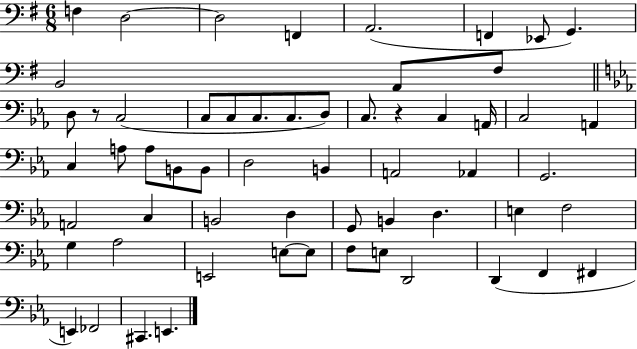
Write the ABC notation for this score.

X:1
T:
M:6/8
L:1/8
K:G clef=bass
=F,2 D,4- | D,4 =F,,2 | (A,,6 | =F,,2 _E,, G,,3) |
B,,4 A,, F, ||
K:Eb clef=bass
D, z (C,4 | C, C, C,3/2 C,3/2 D,) | C,3/2 z2 C,2 =A,,/2 | C,4 =A,,2 |
C,2 =A, =A, =B,, =B,, | D,4 =B,,2 | =A,,4 _A,,2 | G,,6 |
=A,,4 C,2 | =B,,4 D,2 | G,, =B,,2 D,3 | =E,2 F,4 |
G,2 A,4 | =E,,4 =E,- =E, | F, =E, D,,4 | (D,,2 F,,2 ^F,,2 |
=E,,2) _F,,4 | ^C,,3 =E,,3 |]